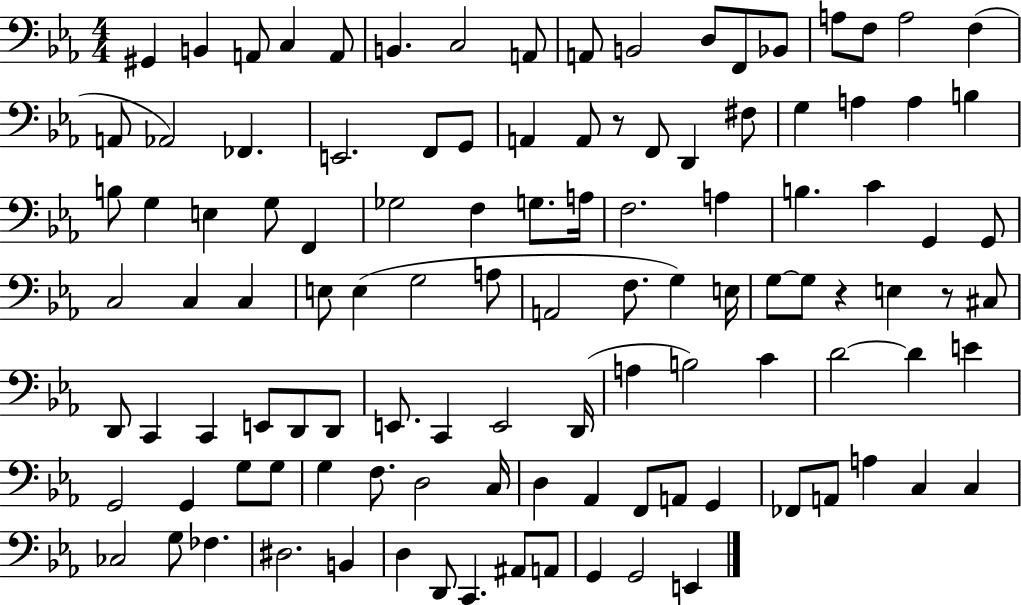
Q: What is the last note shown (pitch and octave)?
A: E2